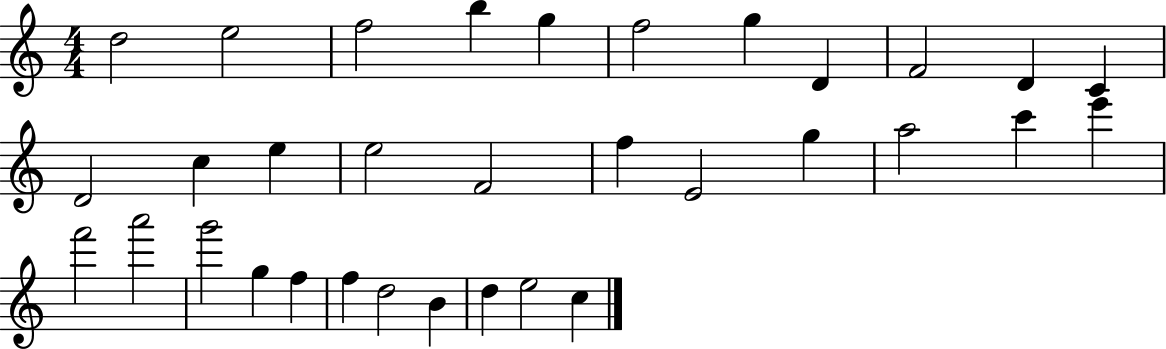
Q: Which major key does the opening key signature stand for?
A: C major